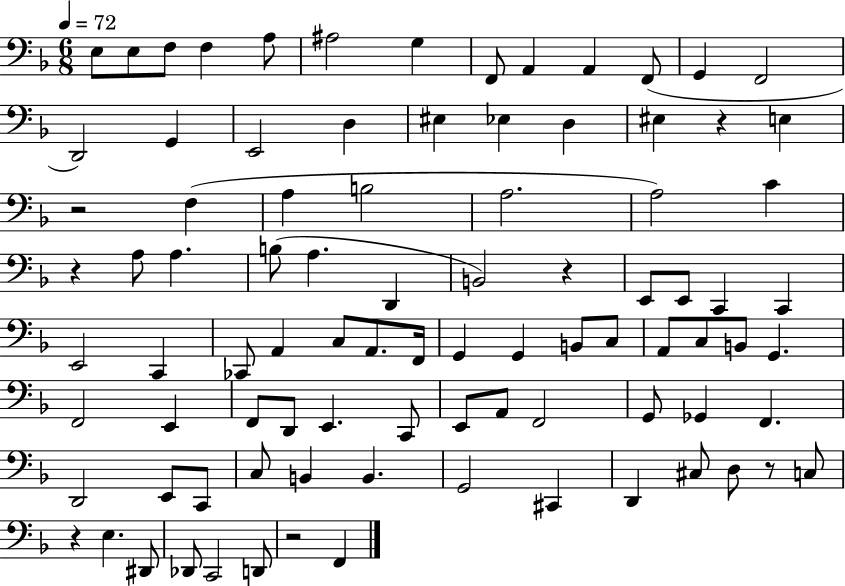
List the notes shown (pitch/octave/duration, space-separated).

E3/e E3/e F3/e F3/q A3/e A#3/h G3/q F2/e A2/q A2/q F2/e G2/q F2/h D2/h G2/q E2/h D3/q E#3/q Eb3/q D3/q E#3/q R/q E3/q R/h F3/q A3/q B3/h A3/h. A3/h C4/q R/q A3/e A3/q. B3/e A3/q. D2/q B2/h R/q E2/e E2/e C2/q C2/q E2/h C2/q Cb2/e A2/q C3/e A2/e. F2/s G2/q G2/q B2/e C3/e A2/e C3/e B2/e G2/q. F2/h E2/q F2/e D2/e E2/q. C2/e E2/e A2/e F2/h G2/e Gb2/q F2/q. D2/h E2/e C2/e C3/e B2/q B2/q. G2/h C#2/q D2/q C#3/e D3/e R/e C3/e R/q E3/q. D#2/e Db2/e C2/h D2/e R/h F2/q